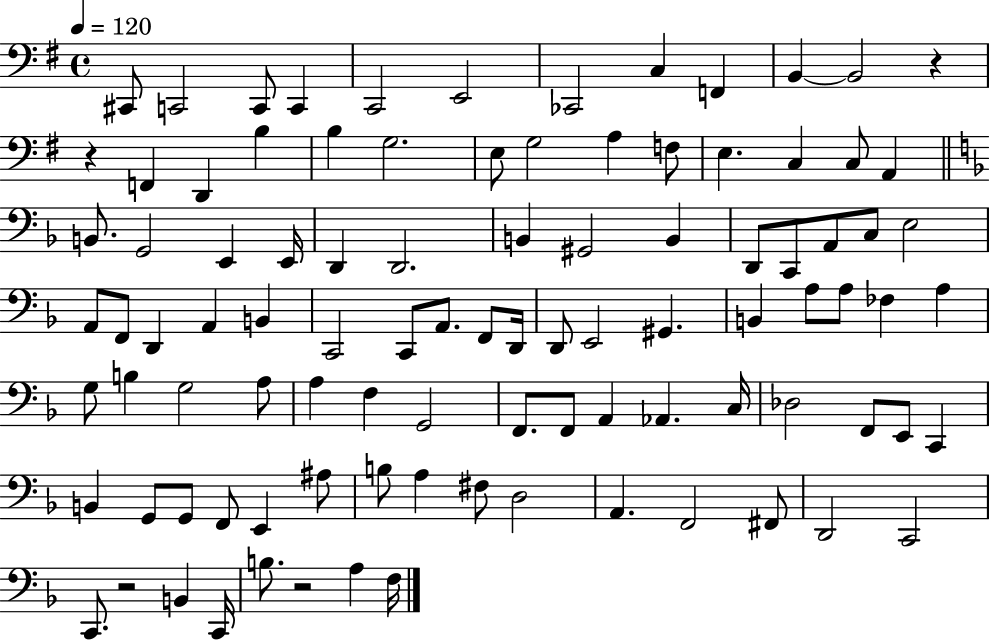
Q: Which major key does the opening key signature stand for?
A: G major